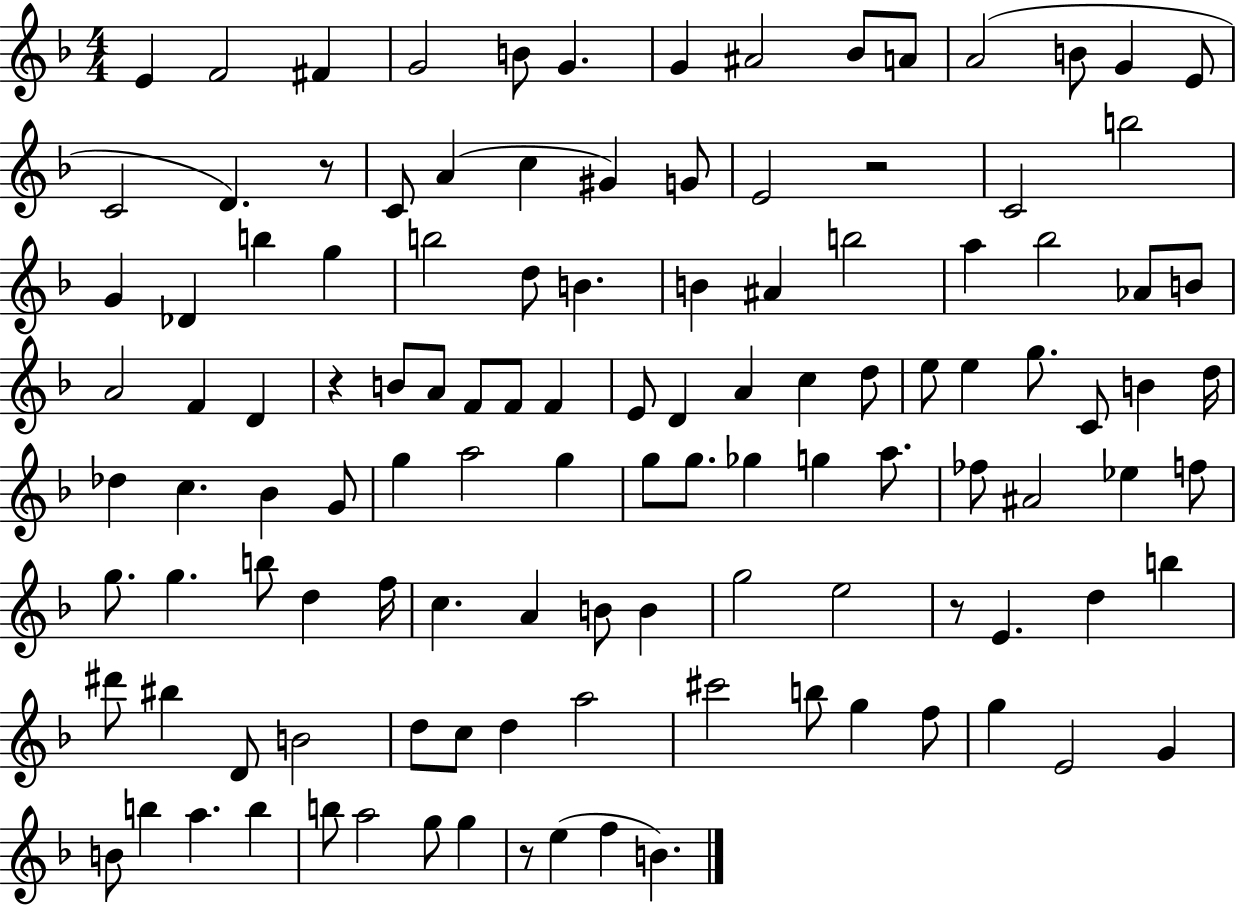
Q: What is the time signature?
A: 4/4